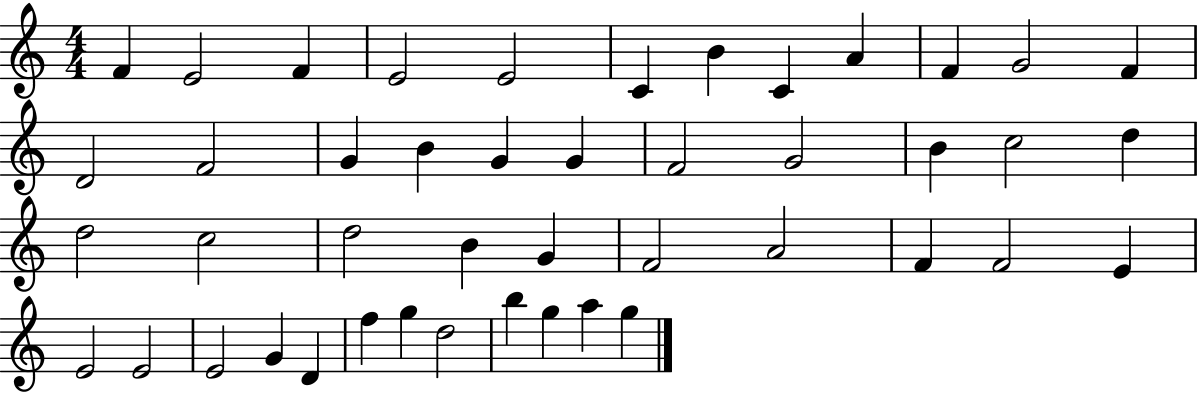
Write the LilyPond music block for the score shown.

{
  \clef treble
  \numericTimeSignature
  \time 4/4
  \key c \major
  f'4 e'2 f'4 | e'2 e'2 | c'4 b'4 c'4 a'4 | f'4 g'2 f'4 | \break d'2 f'2 | g'4 b'4 g'4 g'4 | f'2 g'2 | b'4 c''2 d''4 | \break d''2 c''2 | d''2 b'4 g'4 | f'2 a'2 | f'4 f'2 e'4 | \break e'2 e'2 | e'2 g'4 d'4 | f''4 g''4 d''2 | b''4 g''4 a''4 g''4 | \break \bar "|."
}